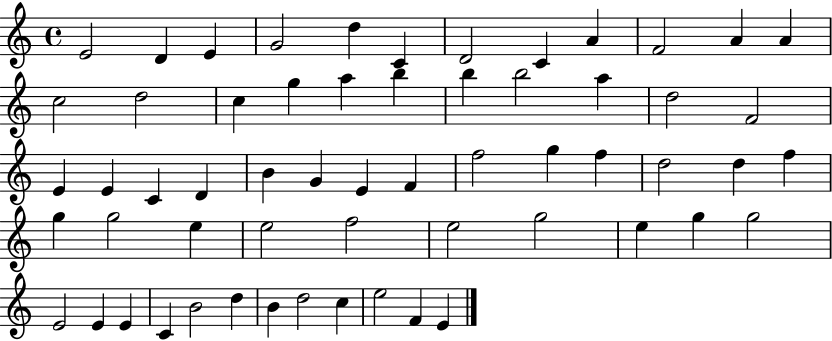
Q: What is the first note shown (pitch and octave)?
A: E4